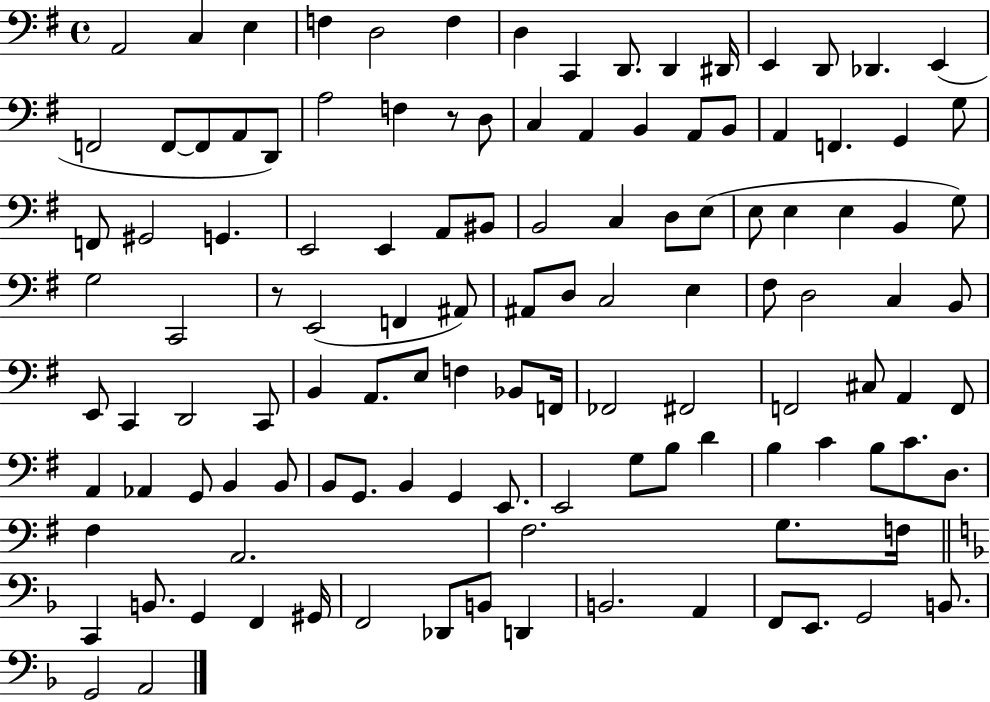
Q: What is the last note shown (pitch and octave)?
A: A2